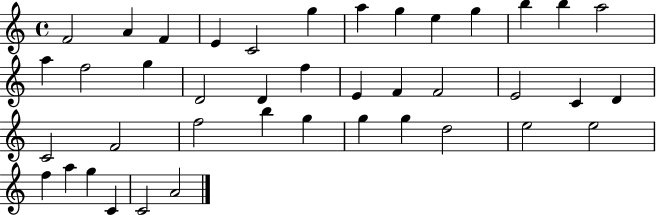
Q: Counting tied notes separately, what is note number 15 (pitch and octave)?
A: F5